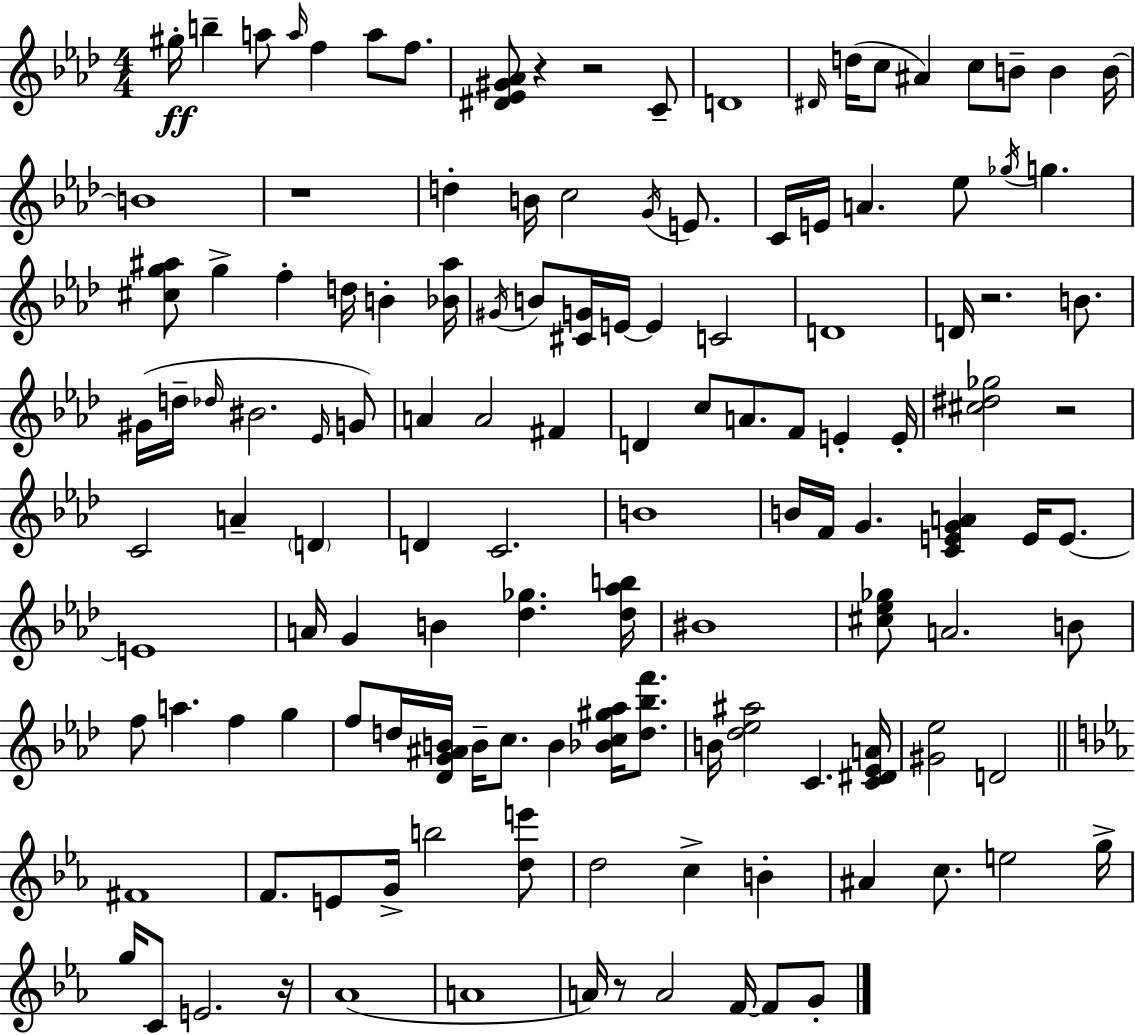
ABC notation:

X:1
T:
M:4/4
L:1/8
K:Ab
!ff!.^g/2 !tenuto!=b2 =a {=a/2} f2 =a f3/2 | [^DE^GA] z2 z4 !tenuto!C | =D8 | {^D/2} (=d/2 c ^A2) c !tenuto!=B =B2 =B/2- |
=B8 | z8 | .=d2 =B/2 c4 {/G/2} =E3/2 | C/2 =E/2 =A3 _e {/_g/2} =g3 |
[^cg^a] !accent!g2 .f2 =d/2 .=B2 [_B^a]/2 | {/^G/2} =B [^C=G]/2 =E/2- =E2 =C4 | =D8 | =D/2 z6 =B3/2 |
(^G/2 !tenuto!=d/2 {_d/2} ^B6 {E/2} =G) | =A2 =A4 ^F2 | =D2 c =A3/2 F .=E2 .=E/2 | [^c^d_g]4 z4 |
C4 !tenuto!=A2 =D2 | =D2 C6 | =B8 | =B/2 F/2 G3 [C=EG=A]2 =E/2 =E3/2- |
=E8 | =A/2 G2 =B2 [d_g]3 [d_a=b]/2 | ^B8 | [^ce_g] =A6 =B |
f =a3 f2 g2 | f =d/2 [_DG^A=B]/2 !tenuto!=B/2 c3/2 =B2 [_Bc^g_a]/2 [=d_bf']3/2 | =B/2 [de^a]4 C3 [C^DE=A]/2 | [^Ge]4 =D4 ||
K:Cm
^F8 | F3/2 =E !accent!G/2 =b4 [d=e'] | d4 !accent!c2 .=B2 | ^A2 c3/2 =e4 !accent!g/2 |
g/2 C =E6 z/2 | (A8 | =A8 | =A/2) z =A4 F/2- F .G |]